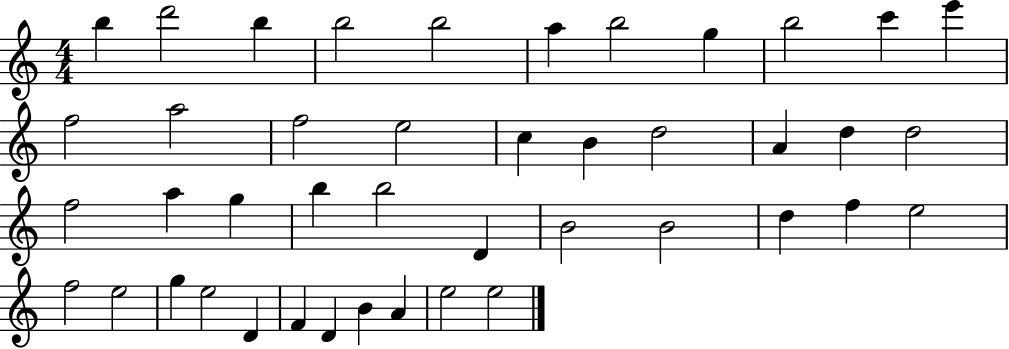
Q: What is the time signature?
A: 4/4